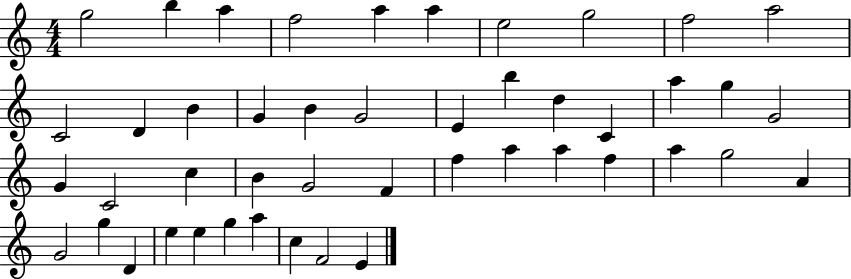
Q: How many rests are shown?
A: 0